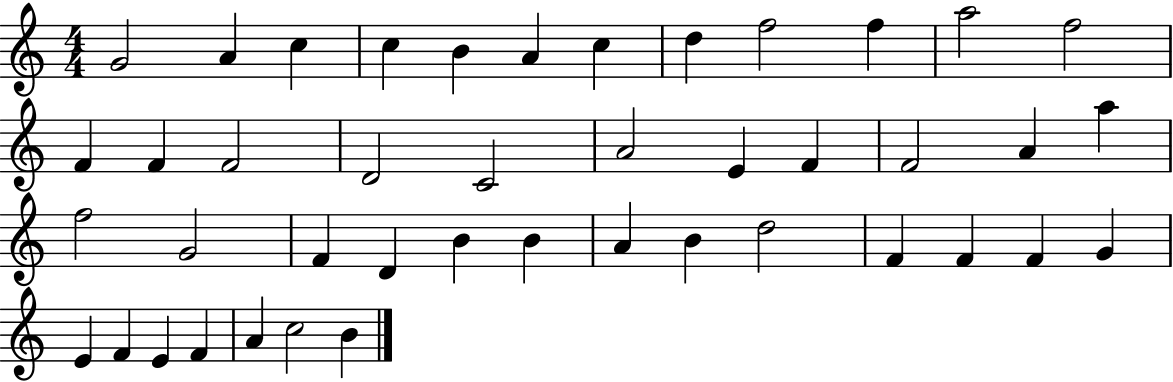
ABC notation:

X:1
T:
M:4/4
L:1/8
K:C
G4 A2 c2 | c2 B2 A2 c2 | d2 f4 f2 | a4 f4 |
F2 F2 F4 | D4 C4 | A4 E2 F2 | F4 A2 a2 |
f4 G4 | F2 D2 B2 B2 | A2 B2 d4 | F2 F2 F2 G2 |
E2 F2 E2 F2 | A2 c4 B2 |]